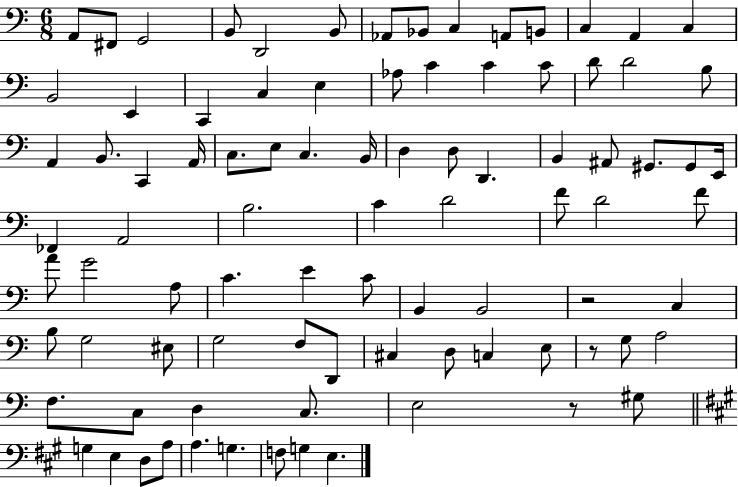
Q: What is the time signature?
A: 6/8